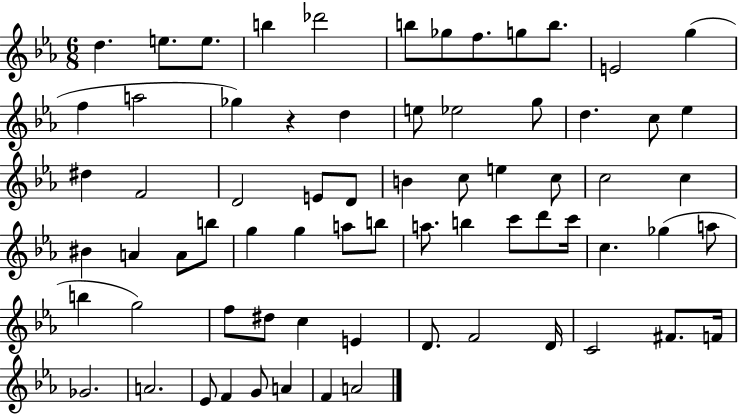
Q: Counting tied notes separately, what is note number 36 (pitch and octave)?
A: A4